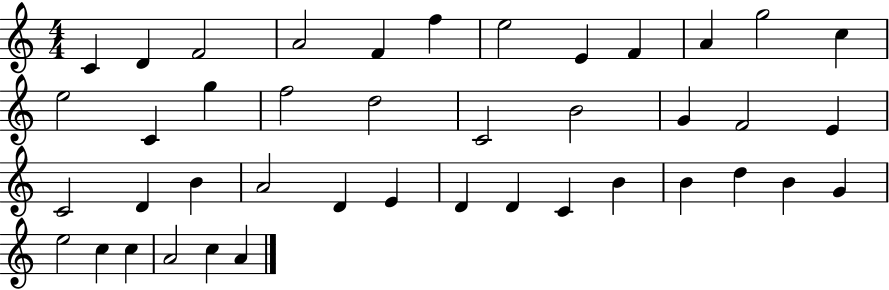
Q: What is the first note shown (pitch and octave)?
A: C4